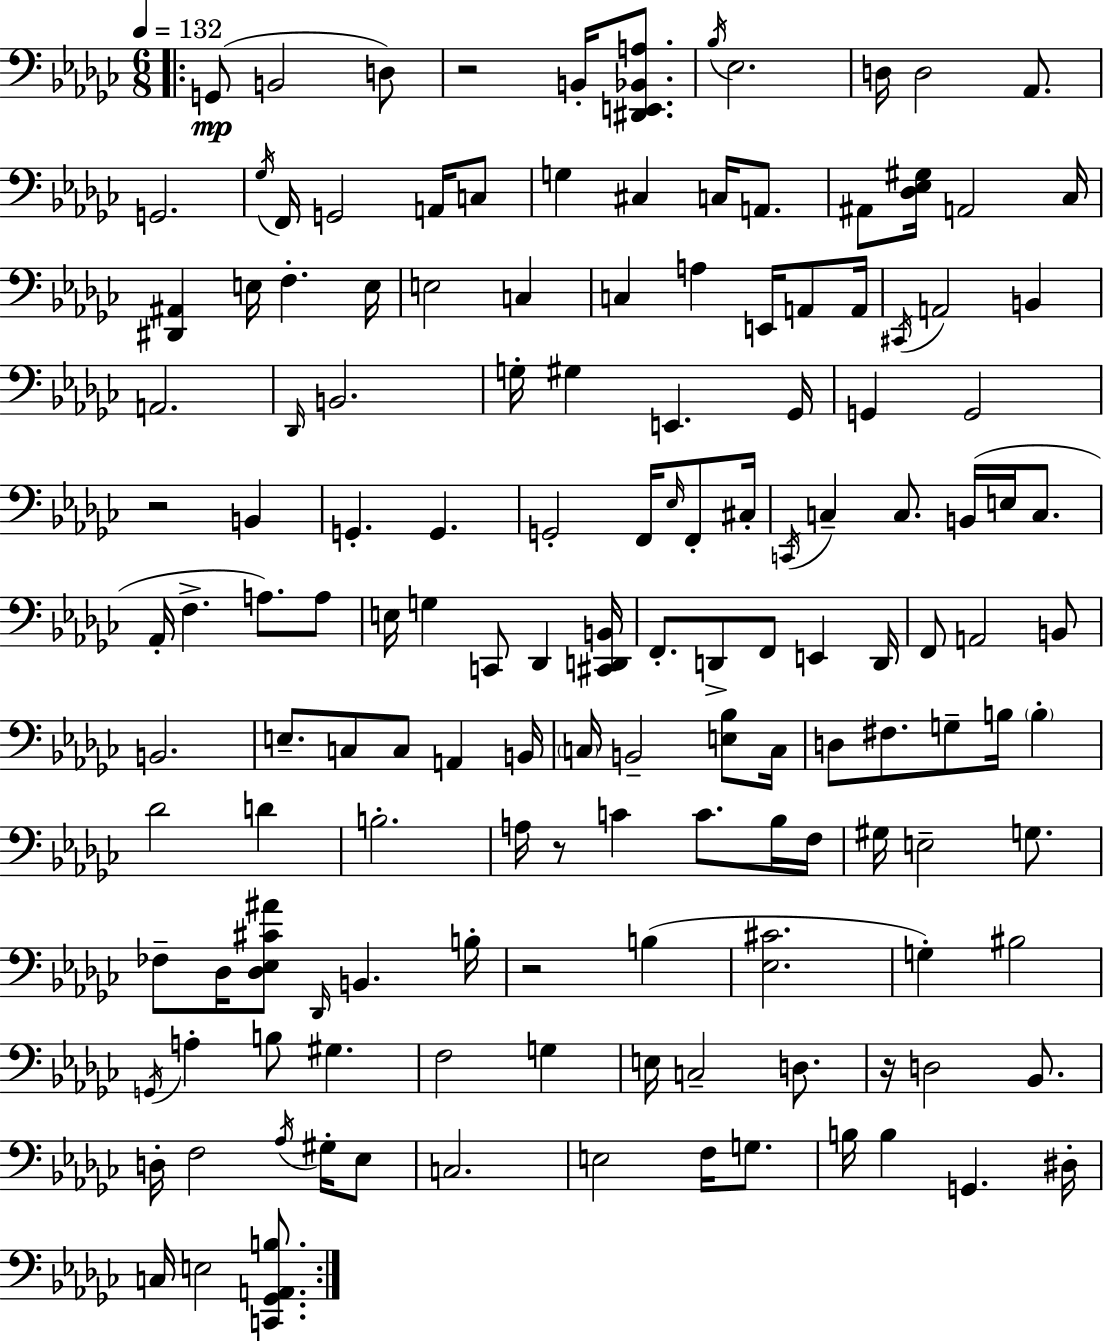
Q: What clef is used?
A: bass